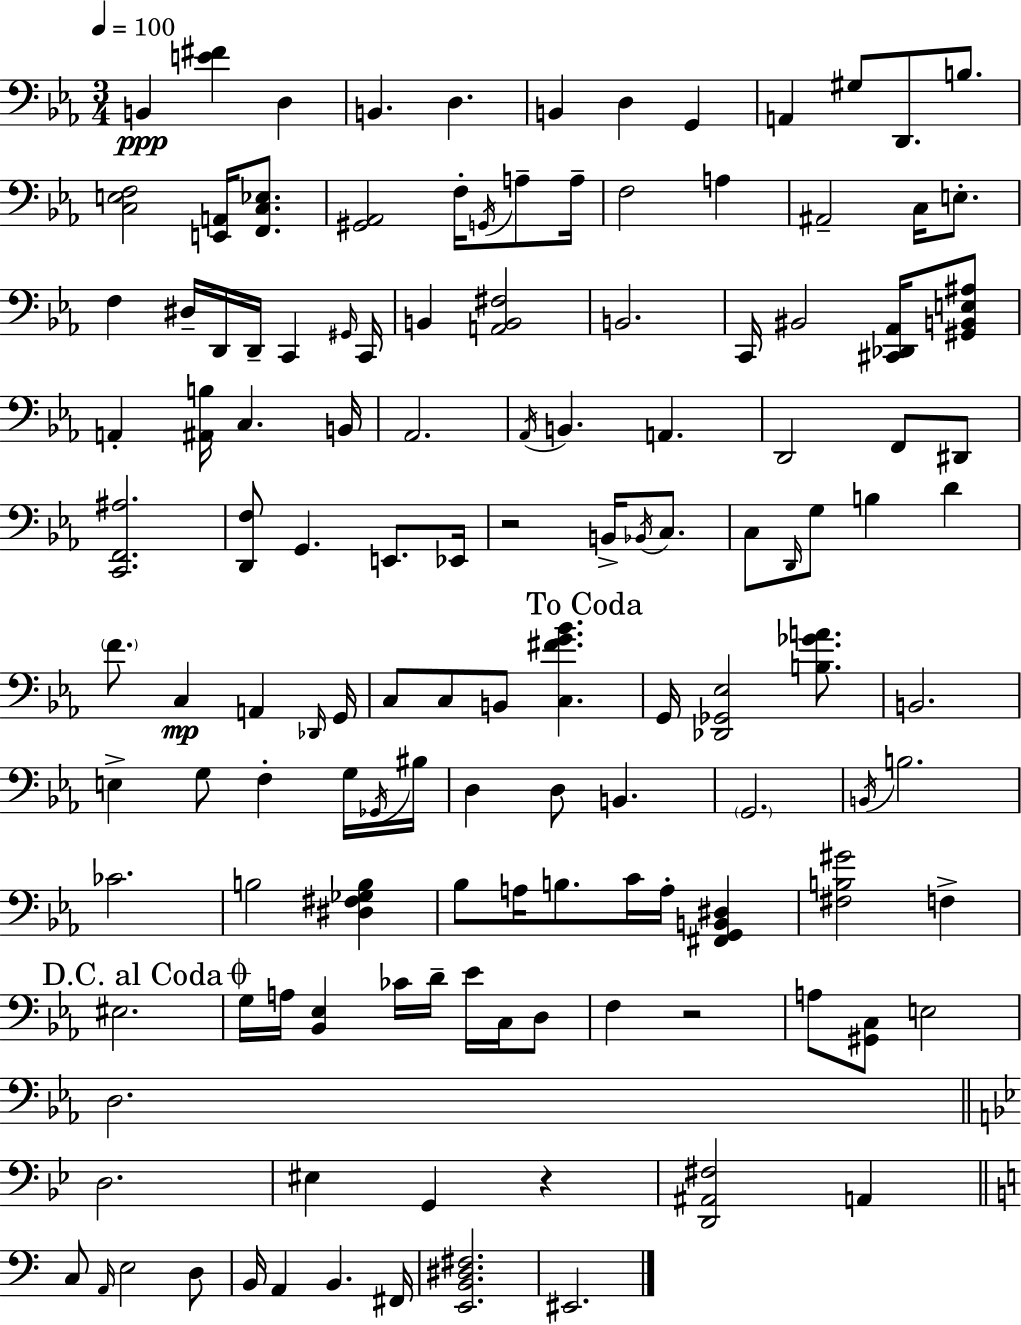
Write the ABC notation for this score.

X:1
T:
M:3/4
L:1/8
Q:1/4=100
K:Cm clef=bass
!ppp!=B,,2 [=E^F]2 D,2 | =B,,3 D,3 | =B,,2 D,2 G,,2 | =A,,2 ^G, D,,3/2 =B,3/2 |
[C,=E,F,]4 [=E,,=A,,]/2 [F,,C,_E,]3/2 | [^G,,A,,]4 .F,/2 {/=G,,/2} !tenuto!=A, !tenuto!=A,/2 | F,4 =A,2 | !tenuto!^A,,4 C,/2 .=E,3/2 |
F,2 !tenuto!^D,/2 =D,,/2 !tenuto!=D,,/2 C,,2 {^G,,/2} C,,/2 | =B,,2 [=A,,=B,,^F,]4 | =B,,6 | C,,/2 ^B,,4 [^C,,_D,,A,,]/2 [^G,,=B,,=E,^A,] |
.=A,,2 [^A,,=B,]/2 C,3 =B,,/2 | A,,6 | {/A,,/2} =B,,3 =A,,3 | D,,4 F,, ^D,, |
[C,,F,,^A,]6 | [D,,F,] G,,3 =E,,3/2 _E,,/2 | z4 !accent!=B,,/2 {/_B,,/2} C,3/2 | C, {D,,/2} G, =B,2 D2 |
F3/2 !mp!C,2 =A,,2 {_D,,/2} G,,/2 | C, C, =B,, [C,^FG_B]3 "^To Coda"| G,,/2 [_D,,_G,,E,]4 [=B,_G=A]3/2 | =B,,6 |
!accent!=E,2 G, .F,2 G,/2 {/_G,,/2} ^B,/2 | D,2 D, =B,,3 | G,,6 | {/=B,,/2} =B,6 |
_C6 | =B,4 [^D,^F,_G,=B,]2 | B, =A,/2 =B,3/2 C/2 .=A,/2 [^F,,G,,=B,,^D,]2 | [^F,=B,^G]4 !accent!=F,2 |
^E,6 "^D.C. al Coda"| !coda!G,/2 =A,/2 [B,,E,]2 _C/2 !tenuto!D/2 E/2 =C,/2 D, | F,2 z4 | =A, [^G,,C,] =E,4 |
D,6 ||
K:Bb clef=bass
D,6 | ^E,2 G,,2 z2 | [D,,^A,,^F,]4 =A,,2 ||
K:Am clef=bass
C, {A,,/2} E,4 D, | B,,/2 A,,2 B,,3 ^F,,/2 | [E,,B,,^D,^F,]6 | ^E,,6 |]